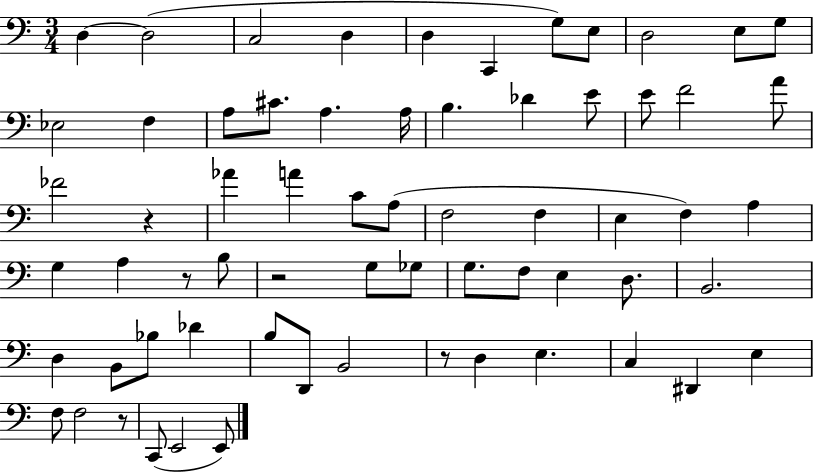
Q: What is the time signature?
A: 3/4